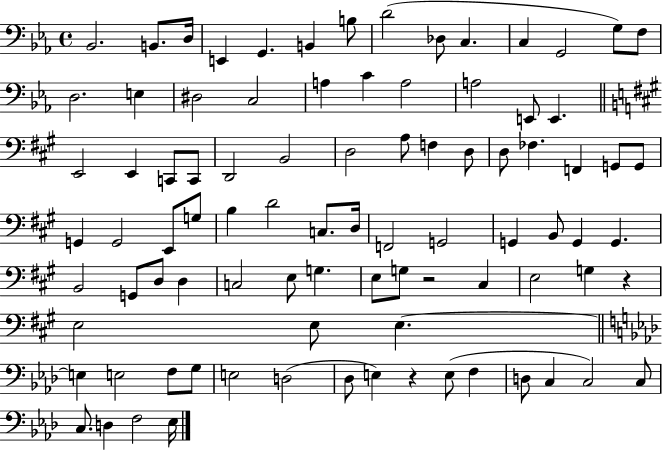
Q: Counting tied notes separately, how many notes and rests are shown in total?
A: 89